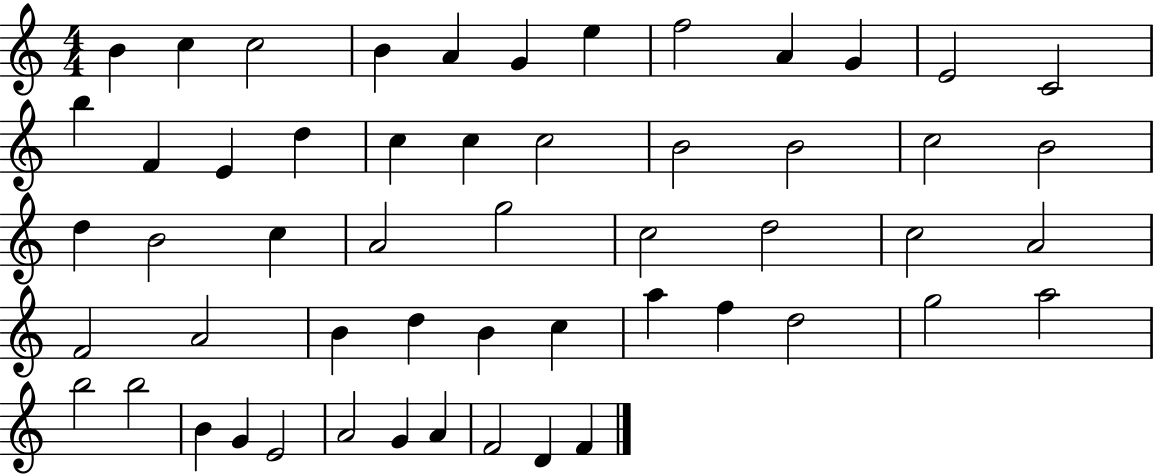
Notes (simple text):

B4/q C5/q C5/h B4/q A4/q G4/q E5/q F5/h A4/q G4/q E4/h C4/h B5/q F4/q E4/q D5/q C5/q C5/q C5/h B4/h B4/h C5/h B4/h D5/q B4/h C5/q A4/h G5/h C5/h D5/h C5/h A4/h F4/h A4/h B4/q D5/q B4/q C5/q A5/q F5/q D5/h G5/h A5/h B5/h B5/h B4/q G4/q E4/h A4/h G4/q A4/q F4/h D4/q F4/q